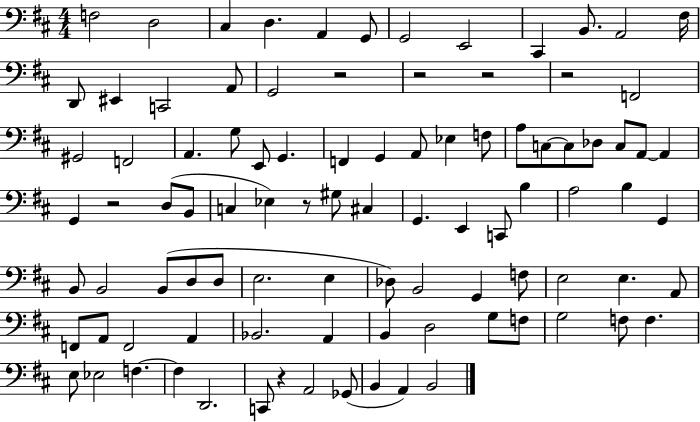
{
  \clef bass
  \numericTimeSignature
  \time 4/4
  \key d \major
  f2 d2 | cis4 d4. a,4 g,8 | g,2 e,2 | cis,4 b,8. a,2 fis16 | \break d,8 eis,4 c,2 a,8 | g,2 r2 | r2 r2 | r2 f,2 | \break gis,2 f,2 | a,4. g8 e,8 g,4. | f,4 g,4 a,8 ees4 f8 | a8 c8~ c8 des8 c8 a,8~ a,4 | \break g,4 r2 d8( b,8 | c4 ees4) r8 gis8 cis4 | g,4. e,4 c,8 b4 | a2 b4 g,4 | \break b,8 b,2 b,8( d8 d8 | e2. e4 | des8) b,2 g,4 f8 | e2 e4. a,8 | \break f,8 a,8 f,2 a,4 | bes,2. a,4 | b,4 d2 g8 f8 | g2 f8 f4. | \break e8 ees2 f4.~ | f4 d,2. | c,8 r4 a,2 ges,8( | b,4 a,4) b,2 | \break \bar "|."
}